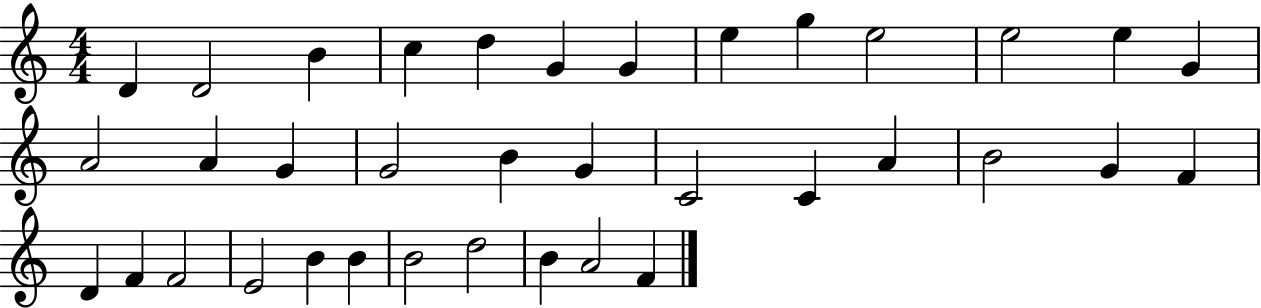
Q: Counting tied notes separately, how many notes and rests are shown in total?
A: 36